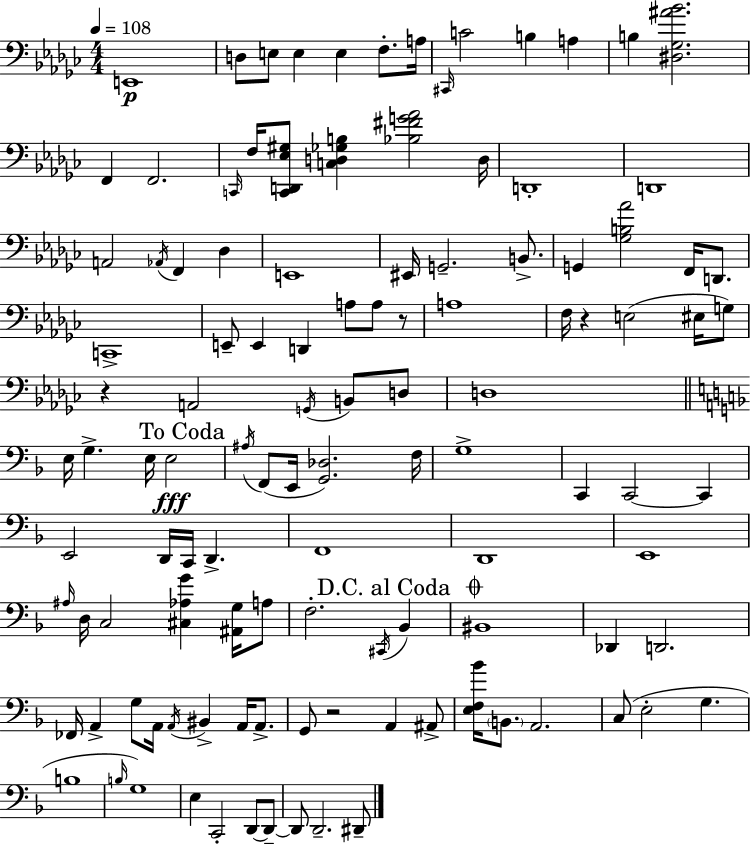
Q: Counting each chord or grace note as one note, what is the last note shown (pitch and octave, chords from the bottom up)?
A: D#2